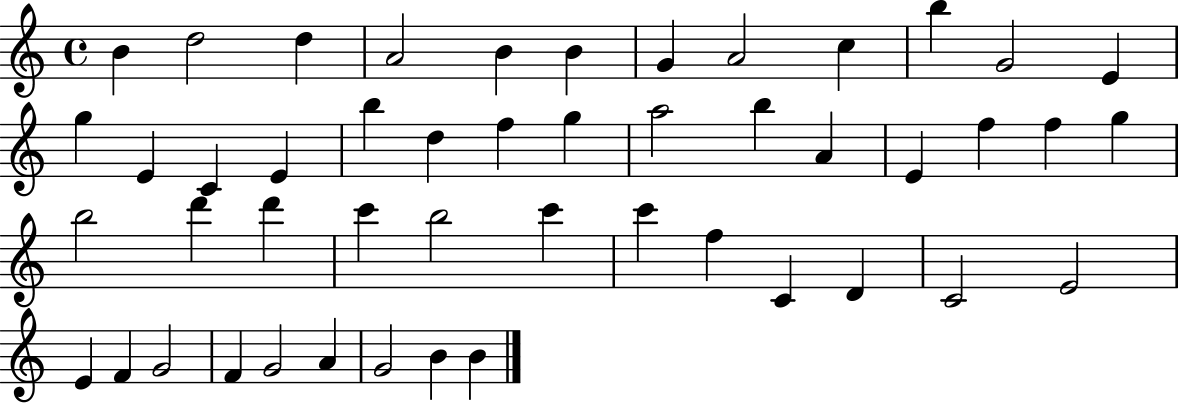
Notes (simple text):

B4/q D5/h D5/q A4/h B4/q B4/q G4/q A4/h C5/q B5/q G4/h E4/q G5/q E4/q C4/q E4/q B5/q D5/q F5/q G5/q A5/h B5/q A4/q E4/q F5/q F5/q G5/q B5/h D6/q D6/q C6/q B5/h C6/q C6/q F5/q C4/q D4/q C4/h E4/h E4/q F4/q G4/h F4/q G4/h A4/q G4/h B4/q B4/q